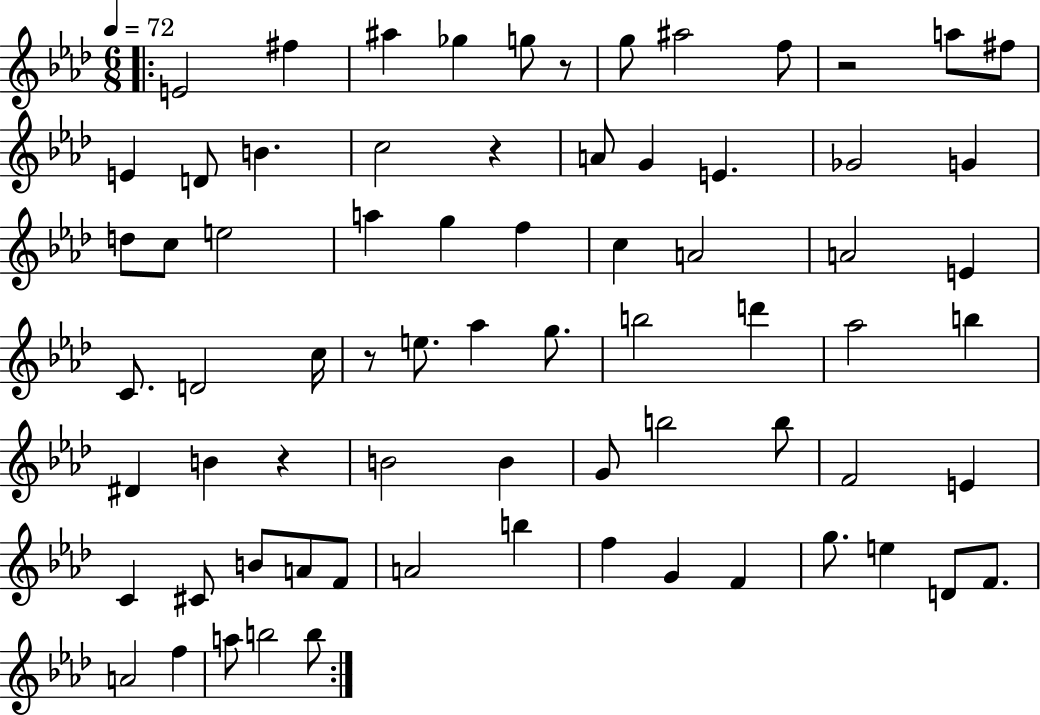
E4/h F#5/q A#5/q Gb5/q G5/e R/e G5/e A#5/h F5/e R/h A5/e F#5/e E4/q D4/e B4/q. C5/h R/q A4/e G4/q E4/q. Gb4/h G4/q D5/e C5/e E5/h A5/q G5/q F5/q C5/q A4/h A4/h E4/q C4/e. D4/h C5/s R/e E5/e. Ab5/q G5/e. B5/h D6/q Ab5/h B5/q D#4/q B4/q R/q B4/h B4/q G4/e B5/h B5/e F4/h E4/q C4/q C#4/e B4/e A4/e F4/e A4/h B5/q F5/q G4/q F4/q G5/e. E5/q D4/e F4/e. A4/h F5/q A5/e B5/h B5/e